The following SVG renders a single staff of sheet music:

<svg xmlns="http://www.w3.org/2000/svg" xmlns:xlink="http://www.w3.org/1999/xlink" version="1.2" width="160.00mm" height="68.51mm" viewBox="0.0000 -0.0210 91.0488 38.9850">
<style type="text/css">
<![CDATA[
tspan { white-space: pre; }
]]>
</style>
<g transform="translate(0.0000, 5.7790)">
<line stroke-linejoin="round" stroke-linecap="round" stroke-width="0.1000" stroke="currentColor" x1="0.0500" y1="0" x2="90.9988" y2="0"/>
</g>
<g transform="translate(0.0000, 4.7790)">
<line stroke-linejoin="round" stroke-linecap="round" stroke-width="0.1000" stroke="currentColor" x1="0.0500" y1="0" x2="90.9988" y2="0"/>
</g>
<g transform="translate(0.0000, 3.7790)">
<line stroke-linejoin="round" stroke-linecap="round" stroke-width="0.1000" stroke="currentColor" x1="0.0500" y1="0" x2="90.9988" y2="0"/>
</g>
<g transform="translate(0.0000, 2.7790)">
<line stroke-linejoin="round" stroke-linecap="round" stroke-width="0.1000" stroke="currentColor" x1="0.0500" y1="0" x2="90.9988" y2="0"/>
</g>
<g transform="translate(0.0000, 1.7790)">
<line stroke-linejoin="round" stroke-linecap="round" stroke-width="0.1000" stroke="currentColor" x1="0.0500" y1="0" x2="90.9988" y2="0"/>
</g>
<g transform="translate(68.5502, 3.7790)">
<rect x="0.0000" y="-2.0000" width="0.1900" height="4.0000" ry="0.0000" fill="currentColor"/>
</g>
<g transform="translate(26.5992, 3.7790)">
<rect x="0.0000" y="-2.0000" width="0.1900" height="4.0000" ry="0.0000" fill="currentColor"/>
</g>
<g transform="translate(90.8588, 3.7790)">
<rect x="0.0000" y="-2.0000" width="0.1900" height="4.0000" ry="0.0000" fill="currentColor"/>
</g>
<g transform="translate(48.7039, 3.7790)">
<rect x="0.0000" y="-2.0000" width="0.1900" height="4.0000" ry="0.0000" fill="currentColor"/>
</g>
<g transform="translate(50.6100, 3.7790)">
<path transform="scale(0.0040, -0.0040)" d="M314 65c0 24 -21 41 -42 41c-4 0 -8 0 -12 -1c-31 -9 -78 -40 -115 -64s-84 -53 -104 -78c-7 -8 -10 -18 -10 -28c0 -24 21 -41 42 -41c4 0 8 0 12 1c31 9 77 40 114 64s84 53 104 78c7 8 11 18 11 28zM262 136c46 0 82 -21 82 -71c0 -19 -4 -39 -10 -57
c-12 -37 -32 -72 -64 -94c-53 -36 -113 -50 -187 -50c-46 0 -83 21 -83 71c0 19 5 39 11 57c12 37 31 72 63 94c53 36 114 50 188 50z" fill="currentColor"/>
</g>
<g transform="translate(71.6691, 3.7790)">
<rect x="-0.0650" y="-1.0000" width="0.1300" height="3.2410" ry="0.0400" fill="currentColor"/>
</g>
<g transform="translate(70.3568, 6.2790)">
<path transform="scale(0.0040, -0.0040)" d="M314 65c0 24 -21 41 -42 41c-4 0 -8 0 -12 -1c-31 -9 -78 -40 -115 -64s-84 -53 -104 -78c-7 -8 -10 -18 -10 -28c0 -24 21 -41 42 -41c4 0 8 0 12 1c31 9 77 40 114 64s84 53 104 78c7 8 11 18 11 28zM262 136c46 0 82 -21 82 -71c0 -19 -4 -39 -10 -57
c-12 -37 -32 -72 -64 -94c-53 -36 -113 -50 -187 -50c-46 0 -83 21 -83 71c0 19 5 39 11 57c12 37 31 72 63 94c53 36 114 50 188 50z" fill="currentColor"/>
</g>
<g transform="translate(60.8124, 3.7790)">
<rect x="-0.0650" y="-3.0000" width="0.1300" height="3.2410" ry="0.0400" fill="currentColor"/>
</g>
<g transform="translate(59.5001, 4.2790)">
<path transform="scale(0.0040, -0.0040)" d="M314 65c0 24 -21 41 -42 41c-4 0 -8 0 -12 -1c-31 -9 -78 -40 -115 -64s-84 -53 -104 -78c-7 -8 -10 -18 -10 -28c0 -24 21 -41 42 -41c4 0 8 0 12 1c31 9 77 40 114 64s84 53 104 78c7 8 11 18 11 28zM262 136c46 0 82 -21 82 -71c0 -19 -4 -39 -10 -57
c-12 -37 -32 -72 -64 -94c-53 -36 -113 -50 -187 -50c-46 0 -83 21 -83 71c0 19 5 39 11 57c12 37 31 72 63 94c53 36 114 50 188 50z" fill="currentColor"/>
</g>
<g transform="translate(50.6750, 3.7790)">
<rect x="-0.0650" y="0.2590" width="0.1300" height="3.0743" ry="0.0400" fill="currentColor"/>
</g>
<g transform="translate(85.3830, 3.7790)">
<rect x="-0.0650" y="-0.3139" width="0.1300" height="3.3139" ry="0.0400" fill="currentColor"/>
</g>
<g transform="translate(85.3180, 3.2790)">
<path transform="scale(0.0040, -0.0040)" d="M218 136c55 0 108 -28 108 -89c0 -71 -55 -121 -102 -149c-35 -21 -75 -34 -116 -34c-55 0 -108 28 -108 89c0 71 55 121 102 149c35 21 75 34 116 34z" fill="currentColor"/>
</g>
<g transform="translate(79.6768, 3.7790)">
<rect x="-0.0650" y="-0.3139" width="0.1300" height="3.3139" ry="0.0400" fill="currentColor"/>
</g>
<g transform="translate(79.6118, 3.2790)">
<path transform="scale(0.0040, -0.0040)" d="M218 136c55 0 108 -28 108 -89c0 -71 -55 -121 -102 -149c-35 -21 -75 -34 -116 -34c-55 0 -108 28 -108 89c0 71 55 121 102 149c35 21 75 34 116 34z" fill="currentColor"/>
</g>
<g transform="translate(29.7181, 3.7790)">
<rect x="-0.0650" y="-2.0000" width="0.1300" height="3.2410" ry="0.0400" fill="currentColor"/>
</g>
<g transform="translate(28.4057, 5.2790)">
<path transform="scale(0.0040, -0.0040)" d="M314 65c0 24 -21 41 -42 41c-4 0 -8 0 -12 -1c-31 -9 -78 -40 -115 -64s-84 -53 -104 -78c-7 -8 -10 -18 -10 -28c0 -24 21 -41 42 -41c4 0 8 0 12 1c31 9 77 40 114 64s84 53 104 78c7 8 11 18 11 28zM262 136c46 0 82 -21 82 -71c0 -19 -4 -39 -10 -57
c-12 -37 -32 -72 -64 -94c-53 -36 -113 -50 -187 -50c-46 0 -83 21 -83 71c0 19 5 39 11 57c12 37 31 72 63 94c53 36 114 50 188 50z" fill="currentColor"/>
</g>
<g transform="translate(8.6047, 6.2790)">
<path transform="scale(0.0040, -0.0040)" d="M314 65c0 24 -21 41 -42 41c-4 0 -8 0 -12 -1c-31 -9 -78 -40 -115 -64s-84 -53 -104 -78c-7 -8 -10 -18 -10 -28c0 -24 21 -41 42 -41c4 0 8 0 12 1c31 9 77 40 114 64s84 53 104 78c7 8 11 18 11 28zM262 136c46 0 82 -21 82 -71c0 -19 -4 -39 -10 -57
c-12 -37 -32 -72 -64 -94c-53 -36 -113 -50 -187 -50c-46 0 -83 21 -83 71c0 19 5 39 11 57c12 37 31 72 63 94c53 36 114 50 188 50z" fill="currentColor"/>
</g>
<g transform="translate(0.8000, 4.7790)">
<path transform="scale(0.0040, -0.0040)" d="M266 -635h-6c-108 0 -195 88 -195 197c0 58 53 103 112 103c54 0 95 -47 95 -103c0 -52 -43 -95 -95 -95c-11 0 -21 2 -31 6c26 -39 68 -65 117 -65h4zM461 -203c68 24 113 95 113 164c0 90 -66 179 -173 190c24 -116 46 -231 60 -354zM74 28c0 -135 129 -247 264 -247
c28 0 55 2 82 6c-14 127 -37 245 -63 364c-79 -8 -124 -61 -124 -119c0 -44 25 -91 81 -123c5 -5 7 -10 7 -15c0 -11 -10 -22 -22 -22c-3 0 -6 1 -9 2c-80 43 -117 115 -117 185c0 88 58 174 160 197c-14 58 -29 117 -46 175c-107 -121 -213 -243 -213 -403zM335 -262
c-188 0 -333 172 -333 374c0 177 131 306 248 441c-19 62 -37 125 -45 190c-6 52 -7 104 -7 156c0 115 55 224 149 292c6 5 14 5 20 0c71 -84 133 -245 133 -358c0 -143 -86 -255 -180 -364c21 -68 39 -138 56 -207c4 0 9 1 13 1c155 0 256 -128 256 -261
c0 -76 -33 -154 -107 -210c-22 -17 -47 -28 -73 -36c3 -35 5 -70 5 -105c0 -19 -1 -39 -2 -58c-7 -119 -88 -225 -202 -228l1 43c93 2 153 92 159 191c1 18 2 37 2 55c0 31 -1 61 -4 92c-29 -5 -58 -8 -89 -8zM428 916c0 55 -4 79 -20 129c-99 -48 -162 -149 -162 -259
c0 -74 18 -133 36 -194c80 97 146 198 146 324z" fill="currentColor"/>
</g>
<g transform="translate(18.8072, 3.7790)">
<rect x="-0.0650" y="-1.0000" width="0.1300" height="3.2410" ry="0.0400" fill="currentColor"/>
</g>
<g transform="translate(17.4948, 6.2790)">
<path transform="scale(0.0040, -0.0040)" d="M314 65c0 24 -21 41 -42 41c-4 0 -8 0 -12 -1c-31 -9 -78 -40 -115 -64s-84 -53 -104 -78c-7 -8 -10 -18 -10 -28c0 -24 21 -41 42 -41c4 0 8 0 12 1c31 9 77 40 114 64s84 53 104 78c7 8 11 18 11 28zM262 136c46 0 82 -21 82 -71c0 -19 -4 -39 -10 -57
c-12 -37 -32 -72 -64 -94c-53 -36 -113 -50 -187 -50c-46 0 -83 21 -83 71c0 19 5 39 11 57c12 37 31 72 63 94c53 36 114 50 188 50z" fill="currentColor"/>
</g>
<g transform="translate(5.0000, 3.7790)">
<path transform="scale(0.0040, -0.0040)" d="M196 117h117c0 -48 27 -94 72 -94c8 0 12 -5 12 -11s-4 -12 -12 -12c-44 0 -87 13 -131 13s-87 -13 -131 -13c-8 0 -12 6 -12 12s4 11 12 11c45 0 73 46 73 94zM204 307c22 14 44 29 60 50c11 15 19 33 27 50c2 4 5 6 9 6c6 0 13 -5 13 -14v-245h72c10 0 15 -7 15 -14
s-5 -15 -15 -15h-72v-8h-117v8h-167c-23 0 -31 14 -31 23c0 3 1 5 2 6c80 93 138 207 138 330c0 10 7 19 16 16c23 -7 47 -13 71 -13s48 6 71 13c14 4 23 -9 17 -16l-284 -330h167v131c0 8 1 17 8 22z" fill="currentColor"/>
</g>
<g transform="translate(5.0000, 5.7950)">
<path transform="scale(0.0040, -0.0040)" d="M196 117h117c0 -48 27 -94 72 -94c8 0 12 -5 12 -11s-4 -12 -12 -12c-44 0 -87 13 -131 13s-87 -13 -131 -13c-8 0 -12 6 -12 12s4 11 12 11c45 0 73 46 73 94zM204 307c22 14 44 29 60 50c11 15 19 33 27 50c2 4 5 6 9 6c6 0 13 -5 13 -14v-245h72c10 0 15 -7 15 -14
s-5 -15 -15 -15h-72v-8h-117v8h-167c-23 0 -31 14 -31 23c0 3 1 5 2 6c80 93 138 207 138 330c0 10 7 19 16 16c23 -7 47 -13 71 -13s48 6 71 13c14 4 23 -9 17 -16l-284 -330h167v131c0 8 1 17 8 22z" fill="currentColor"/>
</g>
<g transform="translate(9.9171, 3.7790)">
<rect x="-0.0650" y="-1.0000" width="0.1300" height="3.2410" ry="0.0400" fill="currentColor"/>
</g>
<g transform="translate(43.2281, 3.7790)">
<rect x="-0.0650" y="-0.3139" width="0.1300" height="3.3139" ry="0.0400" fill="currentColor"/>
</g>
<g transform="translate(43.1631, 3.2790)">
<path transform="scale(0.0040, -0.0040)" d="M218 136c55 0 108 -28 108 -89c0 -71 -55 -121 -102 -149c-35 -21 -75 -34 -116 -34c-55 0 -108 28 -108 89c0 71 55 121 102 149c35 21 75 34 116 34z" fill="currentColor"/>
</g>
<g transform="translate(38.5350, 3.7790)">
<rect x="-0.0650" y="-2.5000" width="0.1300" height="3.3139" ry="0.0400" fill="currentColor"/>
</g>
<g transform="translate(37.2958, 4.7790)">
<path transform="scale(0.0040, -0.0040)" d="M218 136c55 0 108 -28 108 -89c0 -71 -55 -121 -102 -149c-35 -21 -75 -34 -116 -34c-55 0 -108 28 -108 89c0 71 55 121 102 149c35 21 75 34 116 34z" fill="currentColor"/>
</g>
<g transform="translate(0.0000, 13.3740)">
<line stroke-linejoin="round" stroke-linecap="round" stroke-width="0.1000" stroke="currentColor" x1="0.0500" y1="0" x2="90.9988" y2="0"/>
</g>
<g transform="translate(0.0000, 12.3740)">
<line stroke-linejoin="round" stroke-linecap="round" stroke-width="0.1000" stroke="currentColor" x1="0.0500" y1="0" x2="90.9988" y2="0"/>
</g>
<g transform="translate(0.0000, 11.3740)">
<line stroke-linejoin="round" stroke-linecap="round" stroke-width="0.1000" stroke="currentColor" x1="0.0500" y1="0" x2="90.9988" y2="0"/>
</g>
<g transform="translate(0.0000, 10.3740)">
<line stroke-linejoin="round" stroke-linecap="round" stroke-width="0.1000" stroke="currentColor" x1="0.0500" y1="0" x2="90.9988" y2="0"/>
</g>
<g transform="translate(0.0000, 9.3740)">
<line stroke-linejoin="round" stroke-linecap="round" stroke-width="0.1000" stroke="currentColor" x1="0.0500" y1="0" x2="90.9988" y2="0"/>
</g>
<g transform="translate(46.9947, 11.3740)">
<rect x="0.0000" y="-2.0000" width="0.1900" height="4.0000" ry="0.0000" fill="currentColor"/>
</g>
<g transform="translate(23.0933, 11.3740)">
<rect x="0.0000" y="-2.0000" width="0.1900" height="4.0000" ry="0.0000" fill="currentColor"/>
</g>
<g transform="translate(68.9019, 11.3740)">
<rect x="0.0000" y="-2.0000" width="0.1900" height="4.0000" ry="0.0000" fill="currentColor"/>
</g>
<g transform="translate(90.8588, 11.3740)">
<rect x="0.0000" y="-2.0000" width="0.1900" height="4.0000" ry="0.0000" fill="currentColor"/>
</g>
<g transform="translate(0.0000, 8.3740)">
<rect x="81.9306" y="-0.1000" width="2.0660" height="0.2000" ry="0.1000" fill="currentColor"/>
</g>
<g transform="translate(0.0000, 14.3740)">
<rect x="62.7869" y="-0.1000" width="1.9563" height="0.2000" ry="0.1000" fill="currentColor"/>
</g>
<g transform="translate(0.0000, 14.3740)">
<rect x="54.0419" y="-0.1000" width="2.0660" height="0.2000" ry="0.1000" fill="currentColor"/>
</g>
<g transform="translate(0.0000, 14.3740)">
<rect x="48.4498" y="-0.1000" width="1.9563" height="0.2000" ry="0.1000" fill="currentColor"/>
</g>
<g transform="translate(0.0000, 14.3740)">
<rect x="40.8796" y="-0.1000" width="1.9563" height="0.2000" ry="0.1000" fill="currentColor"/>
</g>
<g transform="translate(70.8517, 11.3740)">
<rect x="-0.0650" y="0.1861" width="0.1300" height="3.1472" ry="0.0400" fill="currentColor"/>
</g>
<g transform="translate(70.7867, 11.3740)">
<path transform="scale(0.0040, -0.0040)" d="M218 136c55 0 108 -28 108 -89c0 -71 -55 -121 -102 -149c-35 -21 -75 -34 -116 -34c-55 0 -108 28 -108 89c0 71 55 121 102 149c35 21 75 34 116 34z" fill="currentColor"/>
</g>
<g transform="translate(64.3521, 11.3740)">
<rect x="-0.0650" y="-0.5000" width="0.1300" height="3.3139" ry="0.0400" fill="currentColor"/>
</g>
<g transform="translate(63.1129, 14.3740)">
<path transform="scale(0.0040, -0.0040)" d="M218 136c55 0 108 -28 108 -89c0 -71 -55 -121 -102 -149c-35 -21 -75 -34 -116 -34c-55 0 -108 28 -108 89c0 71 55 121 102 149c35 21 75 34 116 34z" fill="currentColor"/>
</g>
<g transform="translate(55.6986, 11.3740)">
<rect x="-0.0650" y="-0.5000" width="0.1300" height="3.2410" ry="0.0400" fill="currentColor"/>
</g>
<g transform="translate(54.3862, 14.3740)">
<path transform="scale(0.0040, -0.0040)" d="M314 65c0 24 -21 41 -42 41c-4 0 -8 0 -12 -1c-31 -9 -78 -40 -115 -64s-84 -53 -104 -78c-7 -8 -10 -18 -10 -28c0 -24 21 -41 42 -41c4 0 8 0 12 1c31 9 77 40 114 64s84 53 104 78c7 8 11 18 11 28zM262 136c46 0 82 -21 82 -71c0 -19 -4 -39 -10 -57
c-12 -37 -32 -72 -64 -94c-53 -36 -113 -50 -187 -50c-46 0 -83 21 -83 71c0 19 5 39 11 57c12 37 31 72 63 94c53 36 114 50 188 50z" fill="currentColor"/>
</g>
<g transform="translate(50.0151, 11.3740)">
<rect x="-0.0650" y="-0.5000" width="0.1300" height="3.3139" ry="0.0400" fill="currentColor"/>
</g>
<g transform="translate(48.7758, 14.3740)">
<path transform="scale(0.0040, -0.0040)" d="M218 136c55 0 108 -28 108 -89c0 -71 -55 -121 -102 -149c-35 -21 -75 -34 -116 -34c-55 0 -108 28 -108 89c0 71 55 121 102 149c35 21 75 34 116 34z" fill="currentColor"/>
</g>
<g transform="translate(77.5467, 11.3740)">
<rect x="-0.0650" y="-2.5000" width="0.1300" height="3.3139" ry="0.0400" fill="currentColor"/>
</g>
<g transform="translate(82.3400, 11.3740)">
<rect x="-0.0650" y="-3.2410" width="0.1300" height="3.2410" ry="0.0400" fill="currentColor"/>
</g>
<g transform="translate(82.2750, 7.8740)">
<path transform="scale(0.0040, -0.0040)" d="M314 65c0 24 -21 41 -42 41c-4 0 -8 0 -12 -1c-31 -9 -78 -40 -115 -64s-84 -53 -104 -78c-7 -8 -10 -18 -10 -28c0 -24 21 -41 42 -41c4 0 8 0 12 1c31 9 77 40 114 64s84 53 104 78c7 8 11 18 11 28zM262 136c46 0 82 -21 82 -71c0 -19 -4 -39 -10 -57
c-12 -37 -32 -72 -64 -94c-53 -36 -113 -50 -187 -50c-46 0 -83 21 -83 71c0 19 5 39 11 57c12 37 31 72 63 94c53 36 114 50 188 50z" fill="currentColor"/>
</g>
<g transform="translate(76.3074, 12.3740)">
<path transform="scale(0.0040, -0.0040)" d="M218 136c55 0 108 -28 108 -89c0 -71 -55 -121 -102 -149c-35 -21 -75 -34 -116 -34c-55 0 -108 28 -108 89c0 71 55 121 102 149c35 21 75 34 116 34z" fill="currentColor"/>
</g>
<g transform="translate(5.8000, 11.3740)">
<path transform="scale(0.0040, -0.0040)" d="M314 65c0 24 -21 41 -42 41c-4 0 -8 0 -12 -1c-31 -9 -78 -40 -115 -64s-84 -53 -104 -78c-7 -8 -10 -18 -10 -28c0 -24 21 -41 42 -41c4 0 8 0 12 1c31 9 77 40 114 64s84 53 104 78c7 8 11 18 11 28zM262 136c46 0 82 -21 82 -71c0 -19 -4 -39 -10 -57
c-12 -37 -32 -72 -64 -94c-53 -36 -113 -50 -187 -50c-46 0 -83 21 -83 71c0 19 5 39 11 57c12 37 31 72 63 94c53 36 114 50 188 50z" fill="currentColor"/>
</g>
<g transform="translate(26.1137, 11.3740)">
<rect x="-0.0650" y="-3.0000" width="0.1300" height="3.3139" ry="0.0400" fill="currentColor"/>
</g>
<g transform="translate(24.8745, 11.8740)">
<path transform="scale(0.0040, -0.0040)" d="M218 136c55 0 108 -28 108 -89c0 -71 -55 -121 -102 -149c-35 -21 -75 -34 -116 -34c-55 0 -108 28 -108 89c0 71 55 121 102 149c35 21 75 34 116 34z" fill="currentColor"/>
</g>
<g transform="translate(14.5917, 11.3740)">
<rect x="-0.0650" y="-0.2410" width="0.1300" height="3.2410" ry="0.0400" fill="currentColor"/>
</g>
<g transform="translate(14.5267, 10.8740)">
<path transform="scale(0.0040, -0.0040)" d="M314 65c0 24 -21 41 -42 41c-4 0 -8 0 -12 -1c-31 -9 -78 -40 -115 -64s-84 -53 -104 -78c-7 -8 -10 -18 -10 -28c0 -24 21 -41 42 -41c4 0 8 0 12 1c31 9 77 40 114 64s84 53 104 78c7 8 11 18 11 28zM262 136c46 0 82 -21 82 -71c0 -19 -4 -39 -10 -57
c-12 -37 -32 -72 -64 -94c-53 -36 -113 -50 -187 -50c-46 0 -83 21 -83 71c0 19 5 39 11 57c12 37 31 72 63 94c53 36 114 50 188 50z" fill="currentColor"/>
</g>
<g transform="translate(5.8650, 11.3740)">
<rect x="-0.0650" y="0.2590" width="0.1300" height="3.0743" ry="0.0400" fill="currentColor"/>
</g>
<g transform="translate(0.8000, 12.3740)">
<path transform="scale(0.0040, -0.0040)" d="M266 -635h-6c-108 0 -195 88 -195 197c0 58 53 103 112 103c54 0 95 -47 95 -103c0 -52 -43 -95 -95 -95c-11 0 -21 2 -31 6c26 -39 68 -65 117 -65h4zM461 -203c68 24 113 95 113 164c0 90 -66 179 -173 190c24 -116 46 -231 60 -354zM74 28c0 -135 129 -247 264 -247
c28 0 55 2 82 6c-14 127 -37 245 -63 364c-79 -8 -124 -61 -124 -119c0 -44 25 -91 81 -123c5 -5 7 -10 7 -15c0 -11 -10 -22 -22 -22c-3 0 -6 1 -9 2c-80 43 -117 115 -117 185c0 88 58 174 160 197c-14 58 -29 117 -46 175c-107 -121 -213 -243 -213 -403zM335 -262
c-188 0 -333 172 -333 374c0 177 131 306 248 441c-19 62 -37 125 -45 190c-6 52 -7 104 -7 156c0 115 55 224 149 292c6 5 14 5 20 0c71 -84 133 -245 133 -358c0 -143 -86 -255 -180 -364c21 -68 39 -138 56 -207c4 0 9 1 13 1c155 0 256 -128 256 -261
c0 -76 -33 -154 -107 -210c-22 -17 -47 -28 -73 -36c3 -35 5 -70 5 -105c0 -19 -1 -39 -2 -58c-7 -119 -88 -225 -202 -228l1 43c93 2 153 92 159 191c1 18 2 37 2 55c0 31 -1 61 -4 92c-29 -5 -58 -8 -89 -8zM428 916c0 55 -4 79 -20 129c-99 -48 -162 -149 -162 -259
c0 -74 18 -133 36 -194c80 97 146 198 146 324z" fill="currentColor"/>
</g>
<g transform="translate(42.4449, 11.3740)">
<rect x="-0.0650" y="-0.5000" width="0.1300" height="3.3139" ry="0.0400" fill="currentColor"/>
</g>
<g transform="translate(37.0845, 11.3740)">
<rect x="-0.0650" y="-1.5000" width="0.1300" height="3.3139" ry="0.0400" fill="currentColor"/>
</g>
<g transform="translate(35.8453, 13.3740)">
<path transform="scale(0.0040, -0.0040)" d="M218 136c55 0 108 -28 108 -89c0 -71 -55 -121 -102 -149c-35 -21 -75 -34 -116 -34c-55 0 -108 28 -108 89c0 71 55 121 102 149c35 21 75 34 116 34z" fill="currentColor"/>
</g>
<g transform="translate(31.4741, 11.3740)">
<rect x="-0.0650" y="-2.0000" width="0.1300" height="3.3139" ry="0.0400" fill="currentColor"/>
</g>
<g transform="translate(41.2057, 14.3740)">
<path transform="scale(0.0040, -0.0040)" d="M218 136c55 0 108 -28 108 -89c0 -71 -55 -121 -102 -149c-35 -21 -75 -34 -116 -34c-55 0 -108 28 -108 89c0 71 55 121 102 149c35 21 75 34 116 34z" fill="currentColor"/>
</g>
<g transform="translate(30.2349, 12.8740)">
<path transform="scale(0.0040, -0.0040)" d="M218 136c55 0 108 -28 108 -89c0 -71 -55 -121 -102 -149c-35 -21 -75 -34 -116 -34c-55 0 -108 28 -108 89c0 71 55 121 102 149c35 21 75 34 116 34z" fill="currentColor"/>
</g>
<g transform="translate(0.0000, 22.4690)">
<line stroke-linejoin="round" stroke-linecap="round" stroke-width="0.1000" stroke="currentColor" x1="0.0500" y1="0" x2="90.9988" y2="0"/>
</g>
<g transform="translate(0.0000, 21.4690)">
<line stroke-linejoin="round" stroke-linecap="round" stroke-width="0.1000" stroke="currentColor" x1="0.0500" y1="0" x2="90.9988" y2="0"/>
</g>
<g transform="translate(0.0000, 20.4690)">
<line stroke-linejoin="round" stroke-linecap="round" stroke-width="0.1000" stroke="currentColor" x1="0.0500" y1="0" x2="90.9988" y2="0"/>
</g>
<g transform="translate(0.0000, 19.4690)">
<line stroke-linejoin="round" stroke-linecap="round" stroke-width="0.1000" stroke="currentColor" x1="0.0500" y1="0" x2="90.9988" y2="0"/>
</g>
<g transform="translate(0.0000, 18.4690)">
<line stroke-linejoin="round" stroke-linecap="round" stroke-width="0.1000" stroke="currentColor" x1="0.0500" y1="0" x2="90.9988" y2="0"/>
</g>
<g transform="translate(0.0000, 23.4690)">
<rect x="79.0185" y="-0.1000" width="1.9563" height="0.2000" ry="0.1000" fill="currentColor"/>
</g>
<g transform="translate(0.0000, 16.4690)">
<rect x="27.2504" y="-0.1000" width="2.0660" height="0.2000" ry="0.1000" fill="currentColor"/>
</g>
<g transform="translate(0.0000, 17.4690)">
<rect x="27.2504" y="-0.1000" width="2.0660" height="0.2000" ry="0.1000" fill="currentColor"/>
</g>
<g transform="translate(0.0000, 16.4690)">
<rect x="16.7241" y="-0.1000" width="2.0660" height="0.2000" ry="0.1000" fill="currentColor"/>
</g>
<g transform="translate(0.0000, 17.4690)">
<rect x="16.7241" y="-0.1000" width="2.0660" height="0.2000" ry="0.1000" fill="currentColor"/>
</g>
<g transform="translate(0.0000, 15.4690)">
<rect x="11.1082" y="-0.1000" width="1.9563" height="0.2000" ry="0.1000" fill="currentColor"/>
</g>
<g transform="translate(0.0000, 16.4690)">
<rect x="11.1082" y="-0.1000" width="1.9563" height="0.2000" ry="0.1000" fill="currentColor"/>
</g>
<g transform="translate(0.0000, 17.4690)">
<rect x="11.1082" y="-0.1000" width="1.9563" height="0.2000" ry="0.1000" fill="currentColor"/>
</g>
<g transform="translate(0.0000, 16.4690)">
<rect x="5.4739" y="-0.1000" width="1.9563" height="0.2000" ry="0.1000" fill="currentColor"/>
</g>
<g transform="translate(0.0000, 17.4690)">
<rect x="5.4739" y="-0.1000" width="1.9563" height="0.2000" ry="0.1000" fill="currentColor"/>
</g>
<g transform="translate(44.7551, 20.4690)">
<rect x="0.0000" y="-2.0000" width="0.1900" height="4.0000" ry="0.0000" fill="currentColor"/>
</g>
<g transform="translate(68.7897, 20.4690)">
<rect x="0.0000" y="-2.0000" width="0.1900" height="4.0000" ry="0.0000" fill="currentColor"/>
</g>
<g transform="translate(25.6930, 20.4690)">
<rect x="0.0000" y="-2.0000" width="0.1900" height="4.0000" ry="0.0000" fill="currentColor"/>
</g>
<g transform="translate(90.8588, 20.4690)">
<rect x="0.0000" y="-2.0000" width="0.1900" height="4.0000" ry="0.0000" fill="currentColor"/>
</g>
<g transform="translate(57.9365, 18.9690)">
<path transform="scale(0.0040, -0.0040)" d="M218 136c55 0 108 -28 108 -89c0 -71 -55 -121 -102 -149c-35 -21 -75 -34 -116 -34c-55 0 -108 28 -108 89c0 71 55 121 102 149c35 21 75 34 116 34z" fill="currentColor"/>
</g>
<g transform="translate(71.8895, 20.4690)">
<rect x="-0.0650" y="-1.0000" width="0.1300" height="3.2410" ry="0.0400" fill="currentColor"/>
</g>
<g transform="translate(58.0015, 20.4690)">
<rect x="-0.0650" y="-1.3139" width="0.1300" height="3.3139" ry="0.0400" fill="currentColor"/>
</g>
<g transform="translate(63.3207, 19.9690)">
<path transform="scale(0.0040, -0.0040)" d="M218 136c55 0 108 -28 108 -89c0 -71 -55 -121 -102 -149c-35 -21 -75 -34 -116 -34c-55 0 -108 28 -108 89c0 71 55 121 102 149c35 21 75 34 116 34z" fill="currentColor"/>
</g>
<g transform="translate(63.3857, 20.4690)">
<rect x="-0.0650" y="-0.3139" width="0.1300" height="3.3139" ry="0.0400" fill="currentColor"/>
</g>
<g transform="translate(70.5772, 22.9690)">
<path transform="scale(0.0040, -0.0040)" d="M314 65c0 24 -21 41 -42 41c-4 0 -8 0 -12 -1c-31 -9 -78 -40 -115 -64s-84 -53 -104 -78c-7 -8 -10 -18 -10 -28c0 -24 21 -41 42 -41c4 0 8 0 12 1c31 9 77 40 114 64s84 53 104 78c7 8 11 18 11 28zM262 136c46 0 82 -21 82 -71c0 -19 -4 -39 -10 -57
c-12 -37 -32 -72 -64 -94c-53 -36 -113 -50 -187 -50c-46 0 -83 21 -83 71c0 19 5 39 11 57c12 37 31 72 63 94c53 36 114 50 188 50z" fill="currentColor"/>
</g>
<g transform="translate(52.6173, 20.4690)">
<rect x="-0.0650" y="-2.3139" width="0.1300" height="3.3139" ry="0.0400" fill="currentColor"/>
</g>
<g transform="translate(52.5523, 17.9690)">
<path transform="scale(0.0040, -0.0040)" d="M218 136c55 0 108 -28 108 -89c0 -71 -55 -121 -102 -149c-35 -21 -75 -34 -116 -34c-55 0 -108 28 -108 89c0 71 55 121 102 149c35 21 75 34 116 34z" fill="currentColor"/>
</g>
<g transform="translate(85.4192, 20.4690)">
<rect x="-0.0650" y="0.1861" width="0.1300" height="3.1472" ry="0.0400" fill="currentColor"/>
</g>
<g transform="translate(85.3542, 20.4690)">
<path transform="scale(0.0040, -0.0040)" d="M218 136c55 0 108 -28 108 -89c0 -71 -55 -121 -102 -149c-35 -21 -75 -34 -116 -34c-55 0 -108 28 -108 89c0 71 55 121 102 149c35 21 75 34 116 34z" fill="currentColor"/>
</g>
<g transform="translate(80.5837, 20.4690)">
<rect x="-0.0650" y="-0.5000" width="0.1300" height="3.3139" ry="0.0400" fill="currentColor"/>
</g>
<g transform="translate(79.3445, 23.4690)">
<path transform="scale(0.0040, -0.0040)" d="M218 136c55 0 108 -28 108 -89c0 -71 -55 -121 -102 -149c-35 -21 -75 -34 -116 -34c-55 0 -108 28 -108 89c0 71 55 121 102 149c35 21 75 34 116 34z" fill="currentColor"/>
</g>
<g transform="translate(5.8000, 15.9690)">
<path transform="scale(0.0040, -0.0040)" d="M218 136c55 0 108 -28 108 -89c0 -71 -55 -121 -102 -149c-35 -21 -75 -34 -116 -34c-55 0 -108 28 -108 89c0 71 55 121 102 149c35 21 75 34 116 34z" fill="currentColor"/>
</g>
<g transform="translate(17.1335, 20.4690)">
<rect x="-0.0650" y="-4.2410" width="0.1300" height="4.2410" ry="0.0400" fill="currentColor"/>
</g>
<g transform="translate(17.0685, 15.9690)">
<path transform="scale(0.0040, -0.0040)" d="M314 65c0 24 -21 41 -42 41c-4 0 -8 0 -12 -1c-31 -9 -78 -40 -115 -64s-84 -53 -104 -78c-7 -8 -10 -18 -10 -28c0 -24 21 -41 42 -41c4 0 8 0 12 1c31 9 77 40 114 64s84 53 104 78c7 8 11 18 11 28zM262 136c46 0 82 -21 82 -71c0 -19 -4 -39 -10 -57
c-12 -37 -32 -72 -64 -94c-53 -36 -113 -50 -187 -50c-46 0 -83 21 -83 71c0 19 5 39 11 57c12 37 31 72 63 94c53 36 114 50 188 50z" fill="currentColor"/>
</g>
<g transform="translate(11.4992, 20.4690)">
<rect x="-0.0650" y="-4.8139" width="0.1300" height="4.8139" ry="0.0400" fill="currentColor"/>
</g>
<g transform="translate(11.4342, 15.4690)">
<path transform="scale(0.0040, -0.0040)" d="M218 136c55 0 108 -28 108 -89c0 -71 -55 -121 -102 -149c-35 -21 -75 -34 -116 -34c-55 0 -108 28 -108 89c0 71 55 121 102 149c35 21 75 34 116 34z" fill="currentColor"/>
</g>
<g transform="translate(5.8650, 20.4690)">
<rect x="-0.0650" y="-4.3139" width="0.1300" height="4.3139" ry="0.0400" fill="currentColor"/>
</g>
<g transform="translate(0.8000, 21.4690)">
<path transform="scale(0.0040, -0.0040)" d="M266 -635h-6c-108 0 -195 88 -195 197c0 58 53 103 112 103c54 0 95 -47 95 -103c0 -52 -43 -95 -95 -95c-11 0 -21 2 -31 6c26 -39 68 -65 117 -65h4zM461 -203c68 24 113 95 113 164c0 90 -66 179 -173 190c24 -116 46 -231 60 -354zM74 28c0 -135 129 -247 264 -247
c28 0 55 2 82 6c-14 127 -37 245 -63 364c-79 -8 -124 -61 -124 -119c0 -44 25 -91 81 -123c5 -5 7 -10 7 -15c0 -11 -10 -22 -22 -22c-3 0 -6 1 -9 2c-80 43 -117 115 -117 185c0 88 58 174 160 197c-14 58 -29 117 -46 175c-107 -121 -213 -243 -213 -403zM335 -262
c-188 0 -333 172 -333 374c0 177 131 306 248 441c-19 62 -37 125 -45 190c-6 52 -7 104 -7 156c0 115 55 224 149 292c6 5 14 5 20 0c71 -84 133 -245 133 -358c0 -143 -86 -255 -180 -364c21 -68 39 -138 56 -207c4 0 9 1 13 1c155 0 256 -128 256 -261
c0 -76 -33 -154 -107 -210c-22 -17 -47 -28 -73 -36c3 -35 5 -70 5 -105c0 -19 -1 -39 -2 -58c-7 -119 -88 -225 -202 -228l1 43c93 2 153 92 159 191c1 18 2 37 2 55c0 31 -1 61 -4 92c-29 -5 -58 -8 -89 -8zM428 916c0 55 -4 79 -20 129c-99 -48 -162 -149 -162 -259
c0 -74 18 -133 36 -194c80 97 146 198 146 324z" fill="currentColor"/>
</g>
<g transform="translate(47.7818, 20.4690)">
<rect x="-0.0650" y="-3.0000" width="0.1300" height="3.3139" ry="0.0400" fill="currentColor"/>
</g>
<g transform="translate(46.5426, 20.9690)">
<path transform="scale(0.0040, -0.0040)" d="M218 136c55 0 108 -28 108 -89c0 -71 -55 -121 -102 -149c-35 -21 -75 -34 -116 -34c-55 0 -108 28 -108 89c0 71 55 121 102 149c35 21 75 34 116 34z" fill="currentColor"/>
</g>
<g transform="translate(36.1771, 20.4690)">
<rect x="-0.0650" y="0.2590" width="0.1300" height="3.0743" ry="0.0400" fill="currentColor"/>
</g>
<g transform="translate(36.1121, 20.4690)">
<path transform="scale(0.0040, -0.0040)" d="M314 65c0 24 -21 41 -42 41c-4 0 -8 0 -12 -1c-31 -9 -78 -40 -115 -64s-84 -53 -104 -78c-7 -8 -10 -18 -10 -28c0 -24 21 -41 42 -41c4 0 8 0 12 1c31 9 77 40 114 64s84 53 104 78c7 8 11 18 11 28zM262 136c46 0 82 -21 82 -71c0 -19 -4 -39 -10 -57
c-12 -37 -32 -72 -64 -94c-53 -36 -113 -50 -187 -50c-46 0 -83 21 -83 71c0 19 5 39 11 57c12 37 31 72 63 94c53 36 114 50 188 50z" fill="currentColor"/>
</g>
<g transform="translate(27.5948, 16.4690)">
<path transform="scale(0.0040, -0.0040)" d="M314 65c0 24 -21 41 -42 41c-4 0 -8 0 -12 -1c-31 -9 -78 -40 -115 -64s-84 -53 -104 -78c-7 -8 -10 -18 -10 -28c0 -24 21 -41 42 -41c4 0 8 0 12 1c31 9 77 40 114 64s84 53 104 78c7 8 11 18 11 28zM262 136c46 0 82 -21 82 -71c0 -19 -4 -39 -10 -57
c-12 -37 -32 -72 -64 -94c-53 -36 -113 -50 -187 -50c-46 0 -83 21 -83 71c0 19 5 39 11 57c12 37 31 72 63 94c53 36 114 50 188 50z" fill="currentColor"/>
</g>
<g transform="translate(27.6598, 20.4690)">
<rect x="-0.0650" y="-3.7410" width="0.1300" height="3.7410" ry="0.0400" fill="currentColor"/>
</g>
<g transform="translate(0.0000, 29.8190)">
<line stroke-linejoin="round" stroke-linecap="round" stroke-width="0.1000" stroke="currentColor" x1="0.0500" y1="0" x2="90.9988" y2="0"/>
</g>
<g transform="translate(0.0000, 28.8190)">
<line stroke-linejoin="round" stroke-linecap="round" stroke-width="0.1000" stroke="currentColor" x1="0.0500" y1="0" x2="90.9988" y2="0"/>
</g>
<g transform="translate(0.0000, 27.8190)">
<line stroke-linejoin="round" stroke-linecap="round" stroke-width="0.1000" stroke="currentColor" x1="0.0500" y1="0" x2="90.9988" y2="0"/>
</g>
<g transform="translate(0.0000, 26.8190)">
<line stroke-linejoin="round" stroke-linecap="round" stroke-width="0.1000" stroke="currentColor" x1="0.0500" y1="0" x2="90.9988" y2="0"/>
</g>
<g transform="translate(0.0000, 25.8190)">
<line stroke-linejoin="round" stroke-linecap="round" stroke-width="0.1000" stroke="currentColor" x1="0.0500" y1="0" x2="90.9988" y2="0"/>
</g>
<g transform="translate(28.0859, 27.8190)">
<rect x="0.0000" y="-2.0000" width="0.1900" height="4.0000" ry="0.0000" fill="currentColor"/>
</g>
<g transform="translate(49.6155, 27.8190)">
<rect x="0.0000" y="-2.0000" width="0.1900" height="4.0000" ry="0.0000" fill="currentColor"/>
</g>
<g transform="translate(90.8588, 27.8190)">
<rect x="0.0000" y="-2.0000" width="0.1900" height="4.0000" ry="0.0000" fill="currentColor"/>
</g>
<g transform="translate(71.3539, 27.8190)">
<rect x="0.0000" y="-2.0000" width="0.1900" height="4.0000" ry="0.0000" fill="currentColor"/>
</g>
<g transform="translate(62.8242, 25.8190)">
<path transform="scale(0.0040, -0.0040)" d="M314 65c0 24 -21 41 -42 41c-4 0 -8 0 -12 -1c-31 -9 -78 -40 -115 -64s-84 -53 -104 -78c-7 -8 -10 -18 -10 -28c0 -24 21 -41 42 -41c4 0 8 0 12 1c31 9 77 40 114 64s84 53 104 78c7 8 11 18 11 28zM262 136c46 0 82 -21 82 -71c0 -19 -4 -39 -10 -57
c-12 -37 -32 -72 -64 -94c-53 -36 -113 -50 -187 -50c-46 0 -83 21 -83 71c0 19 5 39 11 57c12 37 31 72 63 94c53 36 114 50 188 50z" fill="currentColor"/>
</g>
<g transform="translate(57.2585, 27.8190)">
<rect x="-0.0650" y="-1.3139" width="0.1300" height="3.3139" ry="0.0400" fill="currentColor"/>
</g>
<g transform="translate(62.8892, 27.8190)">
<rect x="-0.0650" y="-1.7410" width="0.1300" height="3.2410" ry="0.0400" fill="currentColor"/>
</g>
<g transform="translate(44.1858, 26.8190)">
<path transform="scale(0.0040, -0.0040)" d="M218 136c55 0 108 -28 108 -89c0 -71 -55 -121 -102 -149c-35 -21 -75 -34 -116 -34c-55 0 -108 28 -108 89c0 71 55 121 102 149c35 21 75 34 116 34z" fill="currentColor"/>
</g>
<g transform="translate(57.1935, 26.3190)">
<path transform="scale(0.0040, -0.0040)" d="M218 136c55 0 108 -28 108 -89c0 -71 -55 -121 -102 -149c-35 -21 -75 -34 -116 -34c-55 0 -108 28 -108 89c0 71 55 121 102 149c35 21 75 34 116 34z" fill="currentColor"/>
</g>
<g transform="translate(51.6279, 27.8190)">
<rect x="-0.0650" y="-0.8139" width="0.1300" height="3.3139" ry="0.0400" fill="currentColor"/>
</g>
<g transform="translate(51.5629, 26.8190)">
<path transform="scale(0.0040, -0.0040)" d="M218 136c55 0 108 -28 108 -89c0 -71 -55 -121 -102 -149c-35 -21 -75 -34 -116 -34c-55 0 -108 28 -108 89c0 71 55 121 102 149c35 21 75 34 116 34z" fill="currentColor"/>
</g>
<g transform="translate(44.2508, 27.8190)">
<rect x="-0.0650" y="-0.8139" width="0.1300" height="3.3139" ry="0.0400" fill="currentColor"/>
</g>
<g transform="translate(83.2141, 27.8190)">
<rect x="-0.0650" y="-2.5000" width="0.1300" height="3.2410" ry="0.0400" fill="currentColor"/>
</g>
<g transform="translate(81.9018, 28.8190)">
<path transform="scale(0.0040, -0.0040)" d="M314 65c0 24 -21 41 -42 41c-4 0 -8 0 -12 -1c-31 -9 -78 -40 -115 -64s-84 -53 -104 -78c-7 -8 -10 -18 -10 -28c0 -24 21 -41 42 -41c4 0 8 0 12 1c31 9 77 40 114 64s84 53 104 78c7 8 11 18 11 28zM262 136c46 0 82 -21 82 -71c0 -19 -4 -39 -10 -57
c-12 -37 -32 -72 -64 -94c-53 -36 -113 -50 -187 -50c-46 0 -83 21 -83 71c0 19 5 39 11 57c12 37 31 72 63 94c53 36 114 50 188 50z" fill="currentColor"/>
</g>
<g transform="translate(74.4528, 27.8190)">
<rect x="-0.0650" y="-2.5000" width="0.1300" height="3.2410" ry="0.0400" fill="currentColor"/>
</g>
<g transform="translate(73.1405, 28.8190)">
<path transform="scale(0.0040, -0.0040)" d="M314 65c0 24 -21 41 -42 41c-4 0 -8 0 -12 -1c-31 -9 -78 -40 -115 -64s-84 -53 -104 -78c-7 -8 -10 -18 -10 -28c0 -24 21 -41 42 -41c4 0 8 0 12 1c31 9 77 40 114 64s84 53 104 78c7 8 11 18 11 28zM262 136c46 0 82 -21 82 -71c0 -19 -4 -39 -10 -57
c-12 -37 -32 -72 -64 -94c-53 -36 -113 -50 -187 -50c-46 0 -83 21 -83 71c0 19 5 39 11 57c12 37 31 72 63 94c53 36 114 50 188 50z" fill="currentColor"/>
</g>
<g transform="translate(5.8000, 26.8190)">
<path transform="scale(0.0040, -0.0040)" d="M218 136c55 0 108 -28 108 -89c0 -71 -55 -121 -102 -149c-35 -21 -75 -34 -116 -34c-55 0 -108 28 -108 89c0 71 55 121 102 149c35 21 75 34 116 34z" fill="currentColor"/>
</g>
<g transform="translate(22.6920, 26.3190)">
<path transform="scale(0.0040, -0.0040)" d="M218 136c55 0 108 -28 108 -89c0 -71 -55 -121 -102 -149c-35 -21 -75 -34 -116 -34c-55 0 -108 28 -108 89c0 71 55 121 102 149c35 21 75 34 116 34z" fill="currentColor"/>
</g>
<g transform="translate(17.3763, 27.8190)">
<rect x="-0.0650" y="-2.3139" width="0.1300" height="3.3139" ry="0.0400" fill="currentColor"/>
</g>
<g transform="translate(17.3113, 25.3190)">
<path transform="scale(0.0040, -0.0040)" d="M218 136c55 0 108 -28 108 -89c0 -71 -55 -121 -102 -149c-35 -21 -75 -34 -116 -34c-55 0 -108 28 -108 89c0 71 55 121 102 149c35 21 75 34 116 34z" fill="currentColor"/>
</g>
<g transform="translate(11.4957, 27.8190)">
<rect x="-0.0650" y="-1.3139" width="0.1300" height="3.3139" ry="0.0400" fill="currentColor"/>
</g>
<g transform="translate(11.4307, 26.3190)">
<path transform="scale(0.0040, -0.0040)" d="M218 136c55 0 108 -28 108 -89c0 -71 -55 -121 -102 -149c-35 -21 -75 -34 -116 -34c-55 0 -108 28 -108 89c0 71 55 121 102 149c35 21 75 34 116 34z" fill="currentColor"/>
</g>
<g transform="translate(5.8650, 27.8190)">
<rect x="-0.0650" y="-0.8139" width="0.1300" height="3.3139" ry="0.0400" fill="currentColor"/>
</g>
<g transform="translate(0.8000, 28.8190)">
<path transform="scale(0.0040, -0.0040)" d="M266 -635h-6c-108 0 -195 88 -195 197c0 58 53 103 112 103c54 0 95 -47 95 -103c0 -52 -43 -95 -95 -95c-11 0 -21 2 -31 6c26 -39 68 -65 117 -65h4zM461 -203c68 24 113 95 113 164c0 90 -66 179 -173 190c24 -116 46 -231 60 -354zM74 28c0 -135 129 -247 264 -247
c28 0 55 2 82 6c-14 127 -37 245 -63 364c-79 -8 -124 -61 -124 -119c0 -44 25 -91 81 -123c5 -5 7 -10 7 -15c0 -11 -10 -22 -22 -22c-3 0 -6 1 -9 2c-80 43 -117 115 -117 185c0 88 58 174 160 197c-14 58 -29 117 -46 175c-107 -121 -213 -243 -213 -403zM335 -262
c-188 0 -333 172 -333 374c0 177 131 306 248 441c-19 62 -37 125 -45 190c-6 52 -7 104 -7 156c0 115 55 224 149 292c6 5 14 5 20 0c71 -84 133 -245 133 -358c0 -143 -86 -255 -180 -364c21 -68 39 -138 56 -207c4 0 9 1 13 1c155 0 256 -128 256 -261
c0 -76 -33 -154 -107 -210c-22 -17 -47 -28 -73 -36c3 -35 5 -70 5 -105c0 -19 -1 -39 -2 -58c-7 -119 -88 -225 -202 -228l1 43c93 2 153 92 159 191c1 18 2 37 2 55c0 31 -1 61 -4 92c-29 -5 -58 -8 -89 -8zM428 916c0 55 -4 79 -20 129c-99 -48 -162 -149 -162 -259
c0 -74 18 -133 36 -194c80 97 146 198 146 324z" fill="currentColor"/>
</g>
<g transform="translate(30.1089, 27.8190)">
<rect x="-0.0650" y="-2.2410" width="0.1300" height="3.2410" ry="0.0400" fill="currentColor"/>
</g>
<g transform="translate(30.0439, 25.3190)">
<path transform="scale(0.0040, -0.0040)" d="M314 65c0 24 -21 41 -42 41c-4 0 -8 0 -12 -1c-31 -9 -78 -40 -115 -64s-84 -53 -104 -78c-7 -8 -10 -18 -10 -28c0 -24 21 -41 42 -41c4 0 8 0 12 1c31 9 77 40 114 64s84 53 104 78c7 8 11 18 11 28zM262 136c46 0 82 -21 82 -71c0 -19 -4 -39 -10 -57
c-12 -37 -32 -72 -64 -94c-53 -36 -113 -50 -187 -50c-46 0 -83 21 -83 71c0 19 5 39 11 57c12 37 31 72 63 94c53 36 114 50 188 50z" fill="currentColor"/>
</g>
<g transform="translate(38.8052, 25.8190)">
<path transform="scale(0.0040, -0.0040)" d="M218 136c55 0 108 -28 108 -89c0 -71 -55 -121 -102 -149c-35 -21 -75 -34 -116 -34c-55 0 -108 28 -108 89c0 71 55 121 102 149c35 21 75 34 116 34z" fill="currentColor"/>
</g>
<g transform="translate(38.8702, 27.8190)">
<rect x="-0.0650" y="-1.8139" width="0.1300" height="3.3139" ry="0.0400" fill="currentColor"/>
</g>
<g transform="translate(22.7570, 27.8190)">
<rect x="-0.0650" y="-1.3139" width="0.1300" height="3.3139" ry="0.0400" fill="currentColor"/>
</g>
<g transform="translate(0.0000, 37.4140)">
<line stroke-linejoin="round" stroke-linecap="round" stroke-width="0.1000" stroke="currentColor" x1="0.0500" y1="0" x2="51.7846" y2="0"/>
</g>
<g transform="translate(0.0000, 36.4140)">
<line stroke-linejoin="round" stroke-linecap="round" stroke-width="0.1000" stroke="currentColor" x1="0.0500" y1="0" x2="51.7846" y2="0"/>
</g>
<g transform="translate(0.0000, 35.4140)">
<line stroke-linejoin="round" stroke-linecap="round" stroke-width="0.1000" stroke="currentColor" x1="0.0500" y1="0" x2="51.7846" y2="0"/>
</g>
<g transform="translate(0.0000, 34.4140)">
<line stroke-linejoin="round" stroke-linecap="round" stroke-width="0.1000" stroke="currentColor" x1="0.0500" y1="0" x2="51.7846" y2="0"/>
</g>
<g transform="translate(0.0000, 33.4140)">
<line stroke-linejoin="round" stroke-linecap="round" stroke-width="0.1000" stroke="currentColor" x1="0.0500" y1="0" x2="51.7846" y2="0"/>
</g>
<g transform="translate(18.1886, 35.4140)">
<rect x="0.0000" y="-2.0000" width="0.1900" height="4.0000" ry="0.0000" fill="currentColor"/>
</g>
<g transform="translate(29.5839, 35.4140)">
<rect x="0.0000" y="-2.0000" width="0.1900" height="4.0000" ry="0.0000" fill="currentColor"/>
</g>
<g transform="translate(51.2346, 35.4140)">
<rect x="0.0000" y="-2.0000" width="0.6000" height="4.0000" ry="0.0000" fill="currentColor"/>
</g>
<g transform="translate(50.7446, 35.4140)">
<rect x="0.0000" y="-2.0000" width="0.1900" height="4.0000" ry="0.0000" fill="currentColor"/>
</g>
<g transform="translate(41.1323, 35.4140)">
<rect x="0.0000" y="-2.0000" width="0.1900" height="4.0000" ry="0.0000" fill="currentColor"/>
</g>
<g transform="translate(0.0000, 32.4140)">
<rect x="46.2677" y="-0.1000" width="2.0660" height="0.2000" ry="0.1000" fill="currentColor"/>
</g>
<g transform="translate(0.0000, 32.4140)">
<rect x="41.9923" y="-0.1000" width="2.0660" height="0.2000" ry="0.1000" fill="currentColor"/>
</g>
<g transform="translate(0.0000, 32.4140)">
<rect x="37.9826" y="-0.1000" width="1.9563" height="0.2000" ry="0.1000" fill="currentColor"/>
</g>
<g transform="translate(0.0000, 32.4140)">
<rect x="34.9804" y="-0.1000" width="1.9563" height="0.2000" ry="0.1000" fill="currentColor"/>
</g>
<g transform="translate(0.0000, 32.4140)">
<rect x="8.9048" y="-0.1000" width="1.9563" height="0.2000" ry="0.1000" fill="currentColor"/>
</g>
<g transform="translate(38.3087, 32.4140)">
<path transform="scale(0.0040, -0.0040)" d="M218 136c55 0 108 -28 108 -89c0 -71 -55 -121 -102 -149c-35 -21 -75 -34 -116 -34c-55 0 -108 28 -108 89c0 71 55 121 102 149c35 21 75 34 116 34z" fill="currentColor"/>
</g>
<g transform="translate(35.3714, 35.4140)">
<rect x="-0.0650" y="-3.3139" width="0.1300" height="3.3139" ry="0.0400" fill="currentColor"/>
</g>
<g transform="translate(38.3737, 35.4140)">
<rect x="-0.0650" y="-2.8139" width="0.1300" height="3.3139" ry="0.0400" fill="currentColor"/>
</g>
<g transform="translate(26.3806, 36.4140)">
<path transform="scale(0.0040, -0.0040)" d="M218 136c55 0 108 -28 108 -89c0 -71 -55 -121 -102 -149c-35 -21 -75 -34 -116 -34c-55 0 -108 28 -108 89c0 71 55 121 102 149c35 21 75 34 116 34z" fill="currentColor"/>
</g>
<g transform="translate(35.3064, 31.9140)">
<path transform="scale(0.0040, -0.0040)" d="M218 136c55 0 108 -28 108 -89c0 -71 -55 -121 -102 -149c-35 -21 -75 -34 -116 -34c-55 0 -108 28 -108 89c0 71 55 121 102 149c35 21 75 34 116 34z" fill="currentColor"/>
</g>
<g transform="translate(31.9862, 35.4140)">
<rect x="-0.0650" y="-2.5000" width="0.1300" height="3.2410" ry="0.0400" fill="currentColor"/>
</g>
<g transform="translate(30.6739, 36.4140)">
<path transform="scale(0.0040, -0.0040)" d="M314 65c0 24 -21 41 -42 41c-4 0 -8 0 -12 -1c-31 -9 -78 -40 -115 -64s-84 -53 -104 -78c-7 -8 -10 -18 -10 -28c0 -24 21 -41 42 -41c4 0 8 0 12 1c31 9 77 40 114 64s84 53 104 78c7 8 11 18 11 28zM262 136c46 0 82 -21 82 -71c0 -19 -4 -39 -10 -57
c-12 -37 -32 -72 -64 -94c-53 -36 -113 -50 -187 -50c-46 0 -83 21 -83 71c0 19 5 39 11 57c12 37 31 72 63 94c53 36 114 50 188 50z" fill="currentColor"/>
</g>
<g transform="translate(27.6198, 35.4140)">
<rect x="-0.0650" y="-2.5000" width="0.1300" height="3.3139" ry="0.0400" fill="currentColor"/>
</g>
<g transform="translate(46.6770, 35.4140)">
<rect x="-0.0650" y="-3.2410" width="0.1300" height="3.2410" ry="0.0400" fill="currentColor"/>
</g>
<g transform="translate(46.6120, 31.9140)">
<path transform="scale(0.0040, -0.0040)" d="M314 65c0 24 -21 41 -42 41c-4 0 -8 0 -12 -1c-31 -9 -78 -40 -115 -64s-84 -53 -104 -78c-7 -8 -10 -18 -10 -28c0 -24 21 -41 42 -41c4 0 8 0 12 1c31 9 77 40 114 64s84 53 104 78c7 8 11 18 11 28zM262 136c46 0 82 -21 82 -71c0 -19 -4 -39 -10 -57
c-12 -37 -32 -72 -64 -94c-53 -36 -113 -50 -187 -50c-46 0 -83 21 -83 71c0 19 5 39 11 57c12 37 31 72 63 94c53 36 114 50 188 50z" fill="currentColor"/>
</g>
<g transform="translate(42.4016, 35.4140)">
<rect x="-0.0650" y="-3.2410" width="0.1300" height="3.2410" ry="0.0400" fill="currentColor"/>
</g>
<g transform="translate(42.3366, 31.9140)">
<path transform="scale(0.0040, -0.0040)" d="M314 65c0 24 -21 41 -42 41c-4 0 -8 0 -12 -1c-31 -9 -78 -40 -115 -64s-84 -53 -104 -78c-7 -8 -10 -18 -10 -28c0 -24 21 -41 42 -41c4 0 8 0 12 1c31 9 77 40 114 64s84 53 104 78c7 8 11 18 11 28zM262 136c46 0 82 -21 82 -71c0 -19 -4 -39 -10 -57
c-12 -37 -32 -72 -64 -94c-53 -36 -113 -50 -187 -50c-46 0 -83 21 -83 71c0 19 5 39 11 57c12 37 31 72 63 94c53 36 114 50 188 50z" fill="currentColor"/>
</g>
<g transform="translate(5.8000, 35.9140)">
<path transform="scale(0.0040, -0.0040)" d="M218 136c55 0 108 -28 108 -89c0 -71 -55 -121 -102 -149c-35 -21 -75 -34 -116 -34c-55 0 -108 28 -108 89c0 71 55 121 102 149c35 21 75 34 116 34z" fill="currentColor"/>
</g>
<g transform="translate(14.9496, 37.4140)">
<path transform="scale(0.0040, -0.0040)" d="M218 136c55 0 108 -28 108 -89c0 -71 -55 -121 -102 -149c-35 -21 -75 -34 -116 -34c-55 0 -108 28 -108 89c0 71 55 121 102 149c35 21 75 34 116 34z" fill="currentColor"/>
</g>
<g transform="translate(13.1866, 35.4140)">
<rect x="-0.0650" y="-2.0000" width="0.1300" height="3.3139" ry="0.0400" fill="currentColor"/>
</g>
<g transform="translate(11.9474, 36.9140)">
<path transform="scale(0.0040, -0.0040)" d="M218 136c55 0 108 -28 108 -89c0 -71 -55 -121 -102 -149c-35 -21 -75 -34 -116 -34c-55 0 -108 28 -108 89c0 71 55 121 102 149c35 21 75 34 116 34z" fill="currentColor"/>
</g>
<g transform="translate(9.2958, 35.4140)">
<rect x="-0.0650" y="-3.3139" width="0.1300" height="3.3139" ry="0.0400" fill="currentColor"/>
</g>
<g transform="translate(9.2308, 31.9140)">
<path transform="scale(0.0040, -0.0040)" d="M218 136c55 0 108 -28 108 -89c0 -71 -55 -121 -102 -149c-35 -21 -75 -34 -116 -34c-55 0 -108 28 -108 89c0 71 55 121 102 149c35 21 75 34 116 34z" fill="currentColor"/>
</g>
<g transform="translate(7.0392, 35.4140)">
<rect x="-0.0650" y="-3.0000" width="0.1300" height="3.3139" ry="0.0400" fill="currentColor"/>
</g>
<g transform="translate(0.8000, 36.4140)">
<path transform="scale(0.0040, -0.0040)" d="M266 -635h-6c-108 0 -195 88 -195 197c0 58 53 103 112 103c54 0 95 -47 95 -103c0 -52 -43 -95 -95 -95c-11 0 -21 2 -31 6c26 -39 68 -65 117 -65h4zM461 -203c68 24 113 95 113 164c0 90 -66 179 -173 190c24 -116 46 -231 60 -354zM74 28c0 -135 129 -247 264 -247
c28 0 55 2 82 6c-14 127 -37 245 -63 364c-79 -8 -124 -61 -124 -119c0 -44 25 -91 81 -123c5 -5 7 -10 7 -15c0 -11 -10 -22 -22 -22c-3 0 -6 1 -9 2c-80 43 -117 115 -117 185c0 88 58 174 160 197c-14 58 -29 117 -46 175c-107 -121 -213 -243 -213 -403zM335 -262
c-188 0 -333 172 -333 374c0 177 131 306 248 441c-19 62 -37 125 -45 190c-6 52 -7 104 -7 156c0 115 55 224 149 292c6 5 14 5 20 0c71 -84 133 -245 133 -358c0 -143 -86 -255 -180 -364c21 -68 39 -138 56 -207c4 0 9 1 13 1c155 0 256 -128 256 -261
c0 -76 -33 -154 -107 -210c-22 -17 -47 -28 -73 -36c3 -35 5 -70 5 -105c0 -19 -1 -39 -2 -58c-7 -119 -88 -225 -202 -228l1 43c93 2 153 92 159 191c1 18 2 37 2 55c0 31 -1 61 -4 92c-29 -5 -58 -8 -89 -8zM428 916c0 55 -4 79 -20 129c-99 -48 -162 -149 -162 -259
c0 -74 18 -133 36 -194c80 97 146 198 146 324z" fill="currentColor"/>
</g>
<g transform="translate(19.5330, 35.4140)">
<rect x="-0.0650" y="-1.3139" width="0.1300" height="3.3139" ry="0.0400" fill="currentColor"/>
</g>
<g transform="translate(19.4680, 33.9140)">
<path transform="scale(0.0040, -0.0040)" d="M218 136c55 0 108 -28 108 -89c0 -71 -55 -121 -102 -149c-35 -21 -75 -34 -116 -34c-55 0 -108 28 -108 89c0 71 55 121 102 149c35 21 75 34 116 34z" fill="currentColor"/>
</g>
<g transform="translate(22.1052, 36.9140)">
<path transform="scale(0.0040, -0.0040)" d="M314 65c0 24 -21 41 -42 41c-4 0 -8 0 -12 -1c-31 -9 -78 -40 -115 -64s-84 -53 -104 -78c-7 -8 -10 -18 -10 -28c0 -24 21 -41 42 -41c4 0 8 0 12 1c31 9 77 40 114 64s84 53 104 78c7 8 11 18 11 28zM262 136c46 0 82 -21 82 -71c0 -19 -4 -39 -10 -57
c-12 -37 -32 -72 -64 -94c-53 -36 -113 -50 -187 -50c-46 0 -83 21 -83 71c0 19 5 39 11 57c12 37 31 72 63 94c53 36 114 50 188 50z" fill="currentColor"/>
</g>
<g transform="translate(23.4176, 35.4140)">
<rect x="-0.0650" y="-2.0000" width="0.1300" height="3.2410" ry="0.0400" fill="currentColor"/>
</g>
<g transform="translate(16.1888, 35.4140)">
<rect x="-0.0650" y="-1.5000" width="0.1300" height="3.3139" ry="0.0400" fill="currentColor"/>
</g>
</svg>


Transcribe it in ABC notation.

X:1
T:
M:4/4
L:1/8
K:C
D4 D4 | F4 G2 c2 | B4 A4 | D4 c2 c2 |
B4 c4 | A2 F2 E2 C2 | C2 C4 C2 | B2 G2 b4 |
d'2 e'2 d'4 | c'4 B4 | A2 g2 e2 c2 | D4 C2 B2 |
d2 e2 g2 e2 | g4 f2 d2 | d2 e2 f4 | G4 G4 |
A2 b2 F2 E2 | e2 F4 G2 | G4 b2 a2 | b4 b4 |]